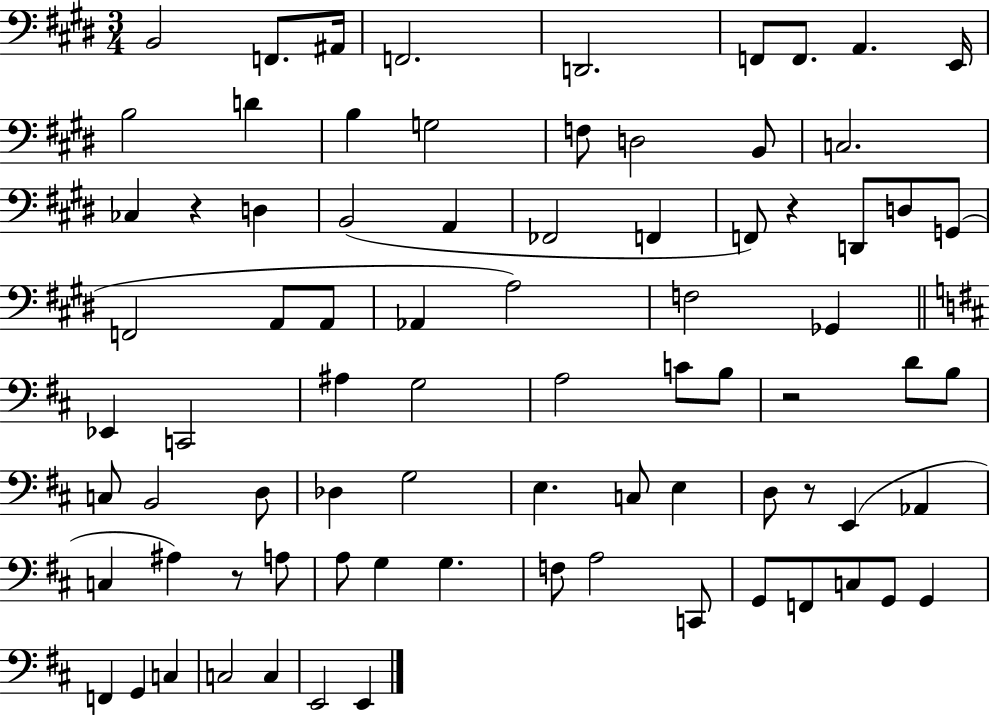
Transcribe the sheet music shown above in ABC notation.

X:1
T:
M:3/4
L:1/8
K:E clef=bass
B,,4 =F,,3/2 ^A,,/2 | =F,,6 | =D,,6 | =F,, =F,,3/2 A,,3 E,,/2 |
B,4 =D2 | B,2 =G,4 | =F, =D,4 B,, | =C,6 |
_C,2 z2 =D,2 | (B,,4 A,,2 | _F,,4 =F,,2 | =F,,) z2 =D,, =D, (=G,, |
=F,,4 A,, A,, | _A,,2 =A,4) | =F,4 _G,,2 ||
K:D clef=bass
_E,,2 =C,,4 | ^A,2 G,4 | A,4 =C B, | z4 D B, |
=C, B,,4 D, | _D,2 G,4 | E,3 =C, E,2 | D, z (E,,2 _A,,2 |
=C,2 ^A,2) z =A, | A, G,2 G,3 | =F, A,4 =C,, | G,, =F,, =C, G,, G,,2 |
=F,,2 G,,2 =C,2 | =C,4 =C,2 | E,,4 E,,2 |]